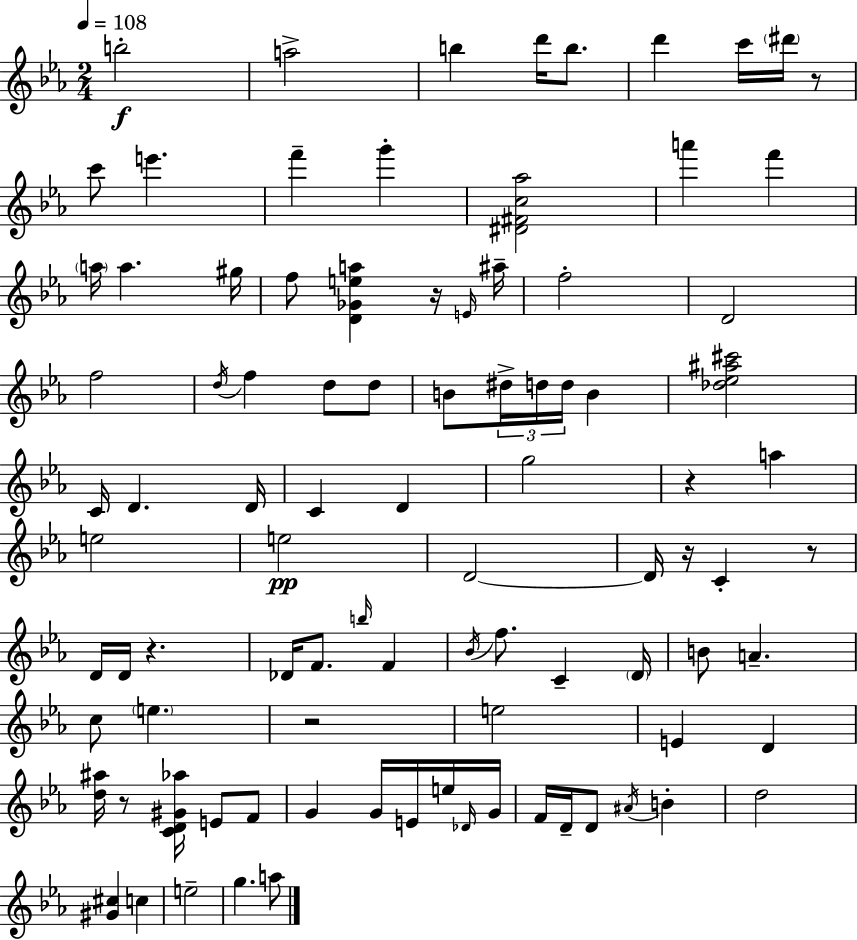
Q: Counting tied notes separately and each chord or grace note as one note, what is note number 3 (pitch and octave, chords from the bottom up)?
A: B5